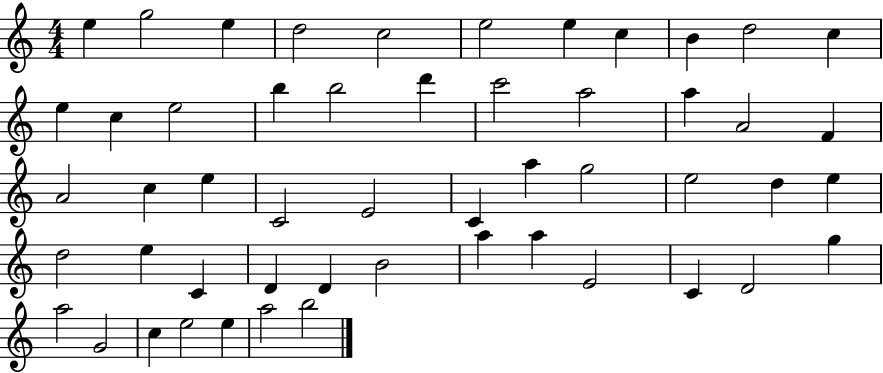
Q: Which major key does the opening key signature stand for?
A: C major